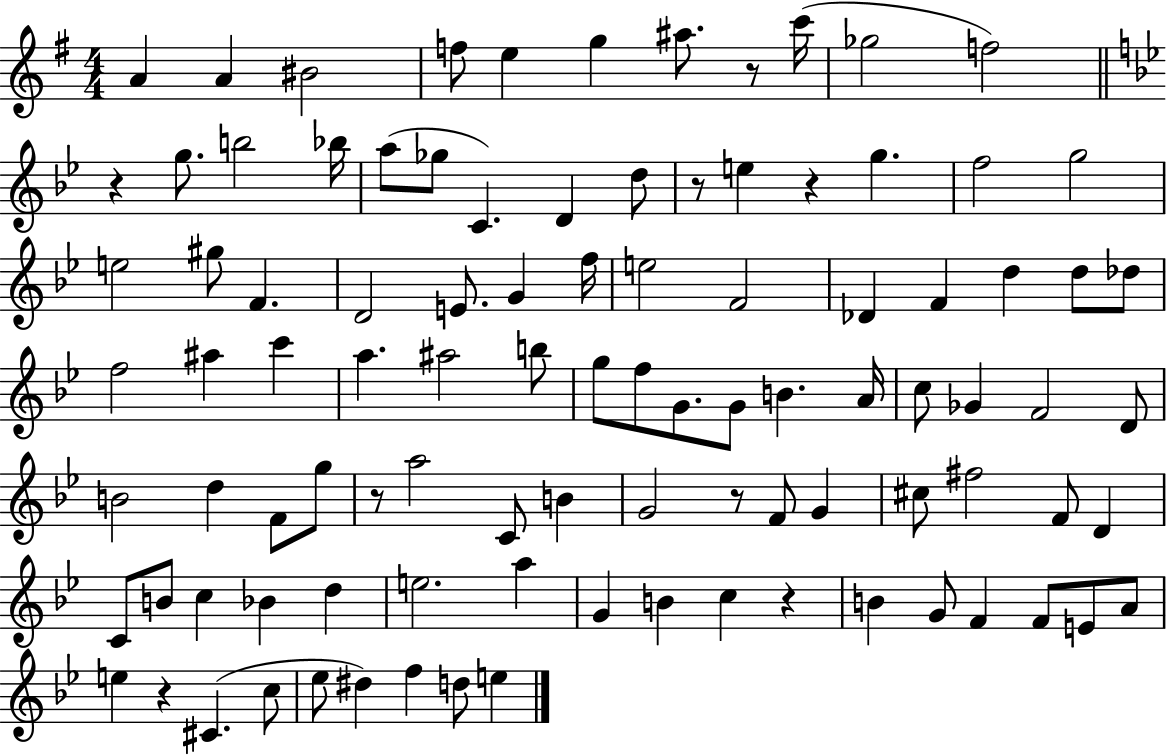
{
  \clef treble
  \numericTimeSignature
  \time 4/4
  \key g \major
  a'4 a'4 bis'2 | f''8 e''4 g''4 ais''8. r8 c'''16( | ges''2 f''2) | \bar "||" \break \key bes \major r4 g''8. b''2 bes''16 | a''8( ges''8 c'4.) d'4 d''8 | r8 e''4 r4 g''4. | f''2 g''2 | \break e''2 gis''8 f'4. | d'2 e'8. g'4 f''16 | e''2 f'2 | des'4 f'4 d''4 d''8 des''8 | \break f''2 ais''4 c'''4 | a''4. ais''2 b''8 | g''8 f''8 g'8. g'8 b'4. a'16 | c''8 ges'4 f'2 d'8 | \break b'2 d''4 f'8 g''8 | r8 a''2 c'8 b'4 | g'2 r8 f'8 g'4 | cis''8 fis''2 f'8 d'4 | \break c'8 b'8 c''4 bes'4 d''4 | e''2. a''4 | g'4 b'4 c''4 r4 | b'4 g'8 f'4 f'8 e'8 a'8 | \break e''4 r4 cis'4.( c''8 | ees''8 dis''4) f''4 d''8 e''4 | \bar "|."
}